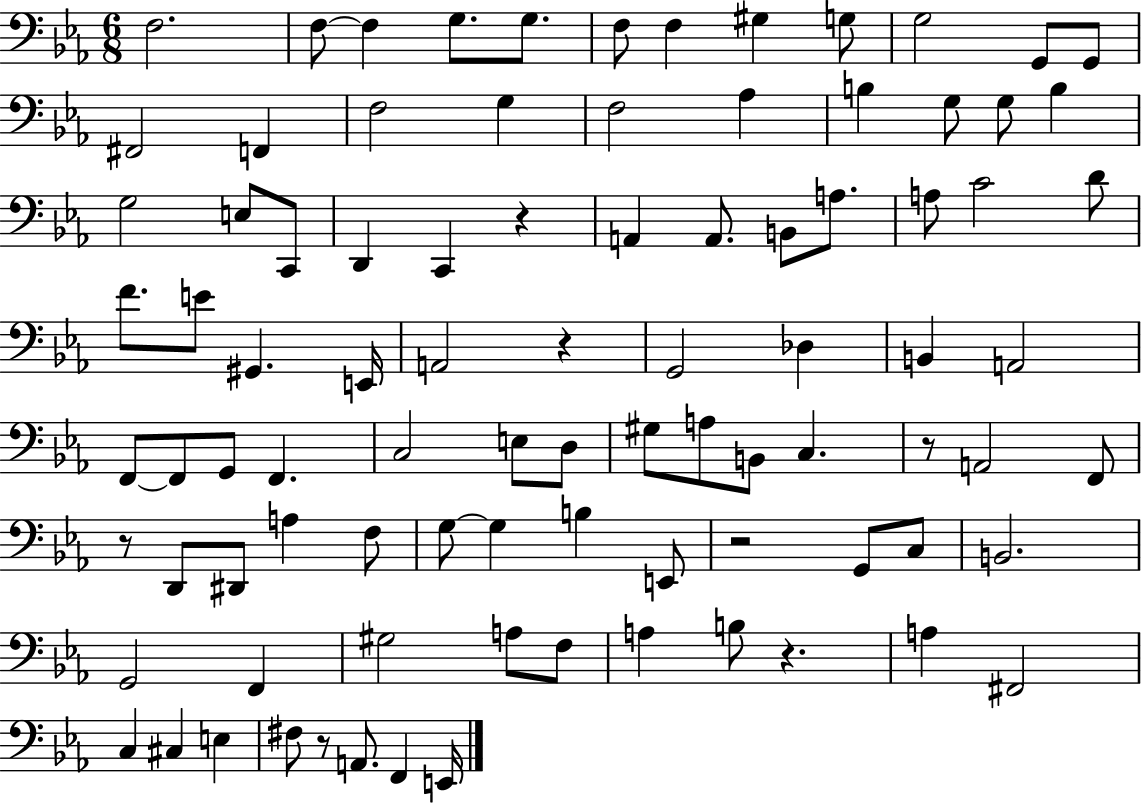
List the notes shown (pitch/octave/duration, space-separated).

F3/h. F3/e F3/q G3/e. G3/e. F3/e F3/q G#3/q G3/e G3/h G2/e G2/e F#2/h F2/q F3/h G3/q F3/h Ab3/q B3/q G3/e G3/e B3/q G3/h E3/e C2/e D2/q C2/q R/q A2/q A2/e. B2/e A3/e. A3/e C4/h D4/e F4/e. E4/e G#2/q. E2/s A2/h R/q G2/h Db3/q B2/q A2/h F2/e F2/e G2/e F2/q. C3/h E3/e D3/e G#3/e A3/e B2/e C3/q. R/e A2/h F2/e R/e D2/e D#2/e A3/q F3/e G3/e G3/q B3/q E2/e R/h G2/e C3/e B2/h. G2/h F2/q G#3/h A3/e F3/e A3/q B3/e R/q. A3/q F#2/h C3/q C#3/q E3/q F#3/e R/e A2/e. F2/q E2/s